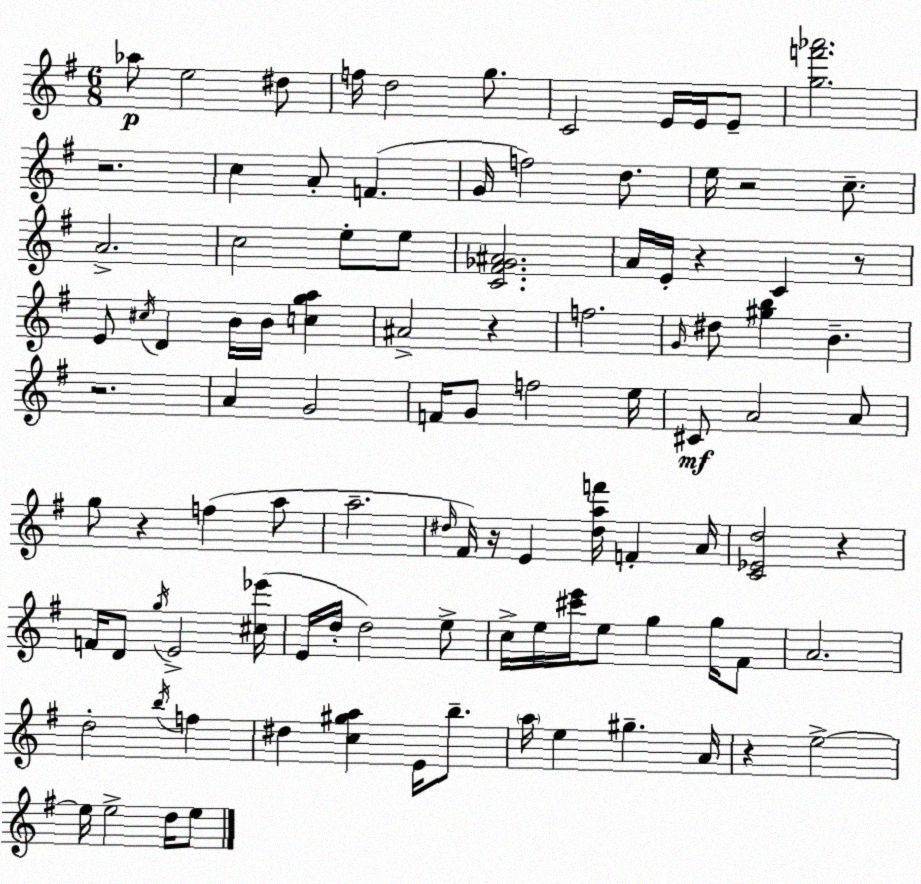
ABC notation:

X:1
T:
M:6/8
L:1/8
K:Em
!p!_a e4 ^d | =f/2 d4 g3/2 | C4 E/2 E/2 !tenuto!E | [g=f'_a']6 |
z6 | c2 .A (=F3 | G/2 =f4) d3/2 | e/2 z4 !tenuto!c3/2 |
!accent!A6 | c4 .e e | [CF_G^A]6 | A/2 .E/2 z2 C2 z |
E {/^c/2} D2 B/2 B/2 [=cga]2 | !accent!^A4 z2 | =f6 | {G/2} ^d [^gb]2 !tenuto!B3 |
z6 | A2 G4 | =F/2 G =f4 e/2 | !mf!^C A4 A |
g z2 (=f2 a | !tenuto!a6 | {^d/2} F/2) z/2 E2 [^da=f']/2 .=F2 A/2 | [C_Ed]4 z2 |
=F/2 D {/g/2} !accent!E4 ([^c_e']/2 | E/2 .d/2 d4) !accent!e | !accent!c/2 e/2 [^c'e']/2 e g2 g/2 F | A6 |
.d4 {/b/2} =f2 | ^d2 [c^ga]2 E/2 !tenuto!b3/2 | a/2 e2 !tenuto!^g3 A/2 | z2 !accent!e4- |
e/2 !accent!e4 d/2 e |]